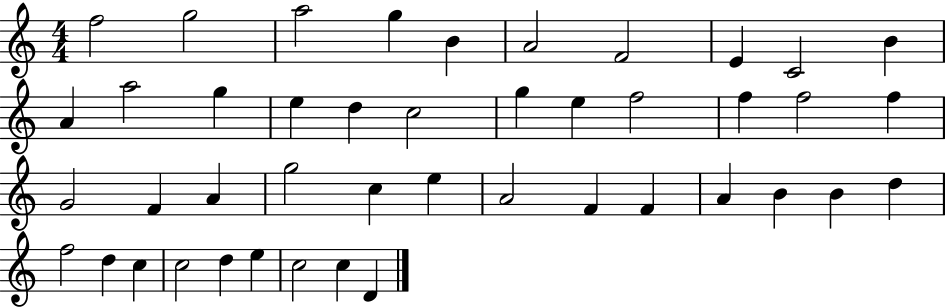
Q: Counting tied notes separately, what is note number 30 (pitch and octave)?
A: F4